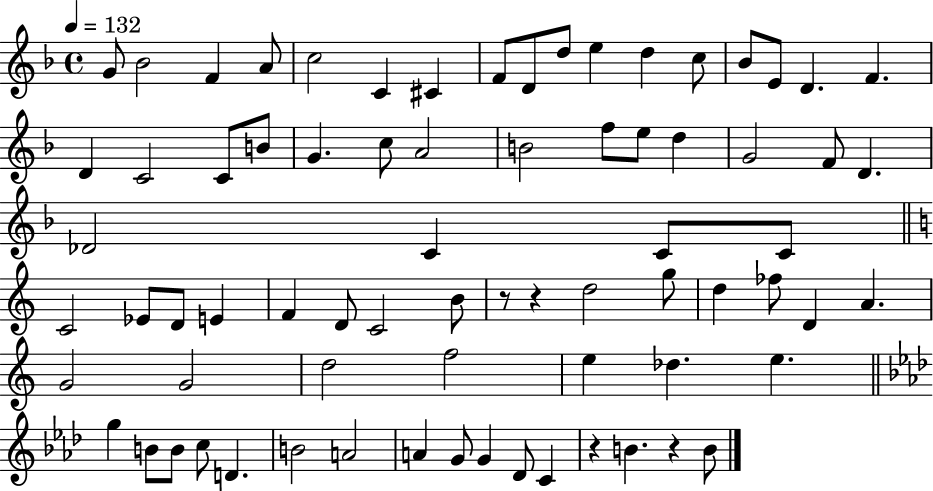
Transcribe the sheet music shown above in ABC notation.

X:1
T:
M:C
L:1/8
Q:1/4=132
K:F
G B4 F2 A | c4 C2 ^C2 | F D d e2 d2 c | B E D3 F3 |
D2 C4 C =B | G3 c A4 | =B4 f e d2 | G4 F D3 |
_D4 C2 C C ||
K:C
C4 _E D =E2 | F2 D C4 B | z z2 d4 g | d2 _f D2 A3 |
G4 G4 | d4 f4 | e2 _d3 e3 ||
K:Ab
g2 =B =B c =D3 | =B4 =A4 | =A2 G G2 D C2 | z2 =B3 z2 =B |]